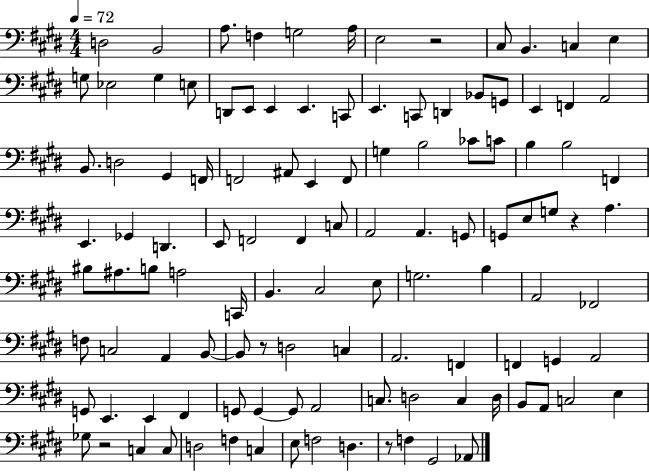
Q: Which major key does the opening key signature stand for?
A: E major